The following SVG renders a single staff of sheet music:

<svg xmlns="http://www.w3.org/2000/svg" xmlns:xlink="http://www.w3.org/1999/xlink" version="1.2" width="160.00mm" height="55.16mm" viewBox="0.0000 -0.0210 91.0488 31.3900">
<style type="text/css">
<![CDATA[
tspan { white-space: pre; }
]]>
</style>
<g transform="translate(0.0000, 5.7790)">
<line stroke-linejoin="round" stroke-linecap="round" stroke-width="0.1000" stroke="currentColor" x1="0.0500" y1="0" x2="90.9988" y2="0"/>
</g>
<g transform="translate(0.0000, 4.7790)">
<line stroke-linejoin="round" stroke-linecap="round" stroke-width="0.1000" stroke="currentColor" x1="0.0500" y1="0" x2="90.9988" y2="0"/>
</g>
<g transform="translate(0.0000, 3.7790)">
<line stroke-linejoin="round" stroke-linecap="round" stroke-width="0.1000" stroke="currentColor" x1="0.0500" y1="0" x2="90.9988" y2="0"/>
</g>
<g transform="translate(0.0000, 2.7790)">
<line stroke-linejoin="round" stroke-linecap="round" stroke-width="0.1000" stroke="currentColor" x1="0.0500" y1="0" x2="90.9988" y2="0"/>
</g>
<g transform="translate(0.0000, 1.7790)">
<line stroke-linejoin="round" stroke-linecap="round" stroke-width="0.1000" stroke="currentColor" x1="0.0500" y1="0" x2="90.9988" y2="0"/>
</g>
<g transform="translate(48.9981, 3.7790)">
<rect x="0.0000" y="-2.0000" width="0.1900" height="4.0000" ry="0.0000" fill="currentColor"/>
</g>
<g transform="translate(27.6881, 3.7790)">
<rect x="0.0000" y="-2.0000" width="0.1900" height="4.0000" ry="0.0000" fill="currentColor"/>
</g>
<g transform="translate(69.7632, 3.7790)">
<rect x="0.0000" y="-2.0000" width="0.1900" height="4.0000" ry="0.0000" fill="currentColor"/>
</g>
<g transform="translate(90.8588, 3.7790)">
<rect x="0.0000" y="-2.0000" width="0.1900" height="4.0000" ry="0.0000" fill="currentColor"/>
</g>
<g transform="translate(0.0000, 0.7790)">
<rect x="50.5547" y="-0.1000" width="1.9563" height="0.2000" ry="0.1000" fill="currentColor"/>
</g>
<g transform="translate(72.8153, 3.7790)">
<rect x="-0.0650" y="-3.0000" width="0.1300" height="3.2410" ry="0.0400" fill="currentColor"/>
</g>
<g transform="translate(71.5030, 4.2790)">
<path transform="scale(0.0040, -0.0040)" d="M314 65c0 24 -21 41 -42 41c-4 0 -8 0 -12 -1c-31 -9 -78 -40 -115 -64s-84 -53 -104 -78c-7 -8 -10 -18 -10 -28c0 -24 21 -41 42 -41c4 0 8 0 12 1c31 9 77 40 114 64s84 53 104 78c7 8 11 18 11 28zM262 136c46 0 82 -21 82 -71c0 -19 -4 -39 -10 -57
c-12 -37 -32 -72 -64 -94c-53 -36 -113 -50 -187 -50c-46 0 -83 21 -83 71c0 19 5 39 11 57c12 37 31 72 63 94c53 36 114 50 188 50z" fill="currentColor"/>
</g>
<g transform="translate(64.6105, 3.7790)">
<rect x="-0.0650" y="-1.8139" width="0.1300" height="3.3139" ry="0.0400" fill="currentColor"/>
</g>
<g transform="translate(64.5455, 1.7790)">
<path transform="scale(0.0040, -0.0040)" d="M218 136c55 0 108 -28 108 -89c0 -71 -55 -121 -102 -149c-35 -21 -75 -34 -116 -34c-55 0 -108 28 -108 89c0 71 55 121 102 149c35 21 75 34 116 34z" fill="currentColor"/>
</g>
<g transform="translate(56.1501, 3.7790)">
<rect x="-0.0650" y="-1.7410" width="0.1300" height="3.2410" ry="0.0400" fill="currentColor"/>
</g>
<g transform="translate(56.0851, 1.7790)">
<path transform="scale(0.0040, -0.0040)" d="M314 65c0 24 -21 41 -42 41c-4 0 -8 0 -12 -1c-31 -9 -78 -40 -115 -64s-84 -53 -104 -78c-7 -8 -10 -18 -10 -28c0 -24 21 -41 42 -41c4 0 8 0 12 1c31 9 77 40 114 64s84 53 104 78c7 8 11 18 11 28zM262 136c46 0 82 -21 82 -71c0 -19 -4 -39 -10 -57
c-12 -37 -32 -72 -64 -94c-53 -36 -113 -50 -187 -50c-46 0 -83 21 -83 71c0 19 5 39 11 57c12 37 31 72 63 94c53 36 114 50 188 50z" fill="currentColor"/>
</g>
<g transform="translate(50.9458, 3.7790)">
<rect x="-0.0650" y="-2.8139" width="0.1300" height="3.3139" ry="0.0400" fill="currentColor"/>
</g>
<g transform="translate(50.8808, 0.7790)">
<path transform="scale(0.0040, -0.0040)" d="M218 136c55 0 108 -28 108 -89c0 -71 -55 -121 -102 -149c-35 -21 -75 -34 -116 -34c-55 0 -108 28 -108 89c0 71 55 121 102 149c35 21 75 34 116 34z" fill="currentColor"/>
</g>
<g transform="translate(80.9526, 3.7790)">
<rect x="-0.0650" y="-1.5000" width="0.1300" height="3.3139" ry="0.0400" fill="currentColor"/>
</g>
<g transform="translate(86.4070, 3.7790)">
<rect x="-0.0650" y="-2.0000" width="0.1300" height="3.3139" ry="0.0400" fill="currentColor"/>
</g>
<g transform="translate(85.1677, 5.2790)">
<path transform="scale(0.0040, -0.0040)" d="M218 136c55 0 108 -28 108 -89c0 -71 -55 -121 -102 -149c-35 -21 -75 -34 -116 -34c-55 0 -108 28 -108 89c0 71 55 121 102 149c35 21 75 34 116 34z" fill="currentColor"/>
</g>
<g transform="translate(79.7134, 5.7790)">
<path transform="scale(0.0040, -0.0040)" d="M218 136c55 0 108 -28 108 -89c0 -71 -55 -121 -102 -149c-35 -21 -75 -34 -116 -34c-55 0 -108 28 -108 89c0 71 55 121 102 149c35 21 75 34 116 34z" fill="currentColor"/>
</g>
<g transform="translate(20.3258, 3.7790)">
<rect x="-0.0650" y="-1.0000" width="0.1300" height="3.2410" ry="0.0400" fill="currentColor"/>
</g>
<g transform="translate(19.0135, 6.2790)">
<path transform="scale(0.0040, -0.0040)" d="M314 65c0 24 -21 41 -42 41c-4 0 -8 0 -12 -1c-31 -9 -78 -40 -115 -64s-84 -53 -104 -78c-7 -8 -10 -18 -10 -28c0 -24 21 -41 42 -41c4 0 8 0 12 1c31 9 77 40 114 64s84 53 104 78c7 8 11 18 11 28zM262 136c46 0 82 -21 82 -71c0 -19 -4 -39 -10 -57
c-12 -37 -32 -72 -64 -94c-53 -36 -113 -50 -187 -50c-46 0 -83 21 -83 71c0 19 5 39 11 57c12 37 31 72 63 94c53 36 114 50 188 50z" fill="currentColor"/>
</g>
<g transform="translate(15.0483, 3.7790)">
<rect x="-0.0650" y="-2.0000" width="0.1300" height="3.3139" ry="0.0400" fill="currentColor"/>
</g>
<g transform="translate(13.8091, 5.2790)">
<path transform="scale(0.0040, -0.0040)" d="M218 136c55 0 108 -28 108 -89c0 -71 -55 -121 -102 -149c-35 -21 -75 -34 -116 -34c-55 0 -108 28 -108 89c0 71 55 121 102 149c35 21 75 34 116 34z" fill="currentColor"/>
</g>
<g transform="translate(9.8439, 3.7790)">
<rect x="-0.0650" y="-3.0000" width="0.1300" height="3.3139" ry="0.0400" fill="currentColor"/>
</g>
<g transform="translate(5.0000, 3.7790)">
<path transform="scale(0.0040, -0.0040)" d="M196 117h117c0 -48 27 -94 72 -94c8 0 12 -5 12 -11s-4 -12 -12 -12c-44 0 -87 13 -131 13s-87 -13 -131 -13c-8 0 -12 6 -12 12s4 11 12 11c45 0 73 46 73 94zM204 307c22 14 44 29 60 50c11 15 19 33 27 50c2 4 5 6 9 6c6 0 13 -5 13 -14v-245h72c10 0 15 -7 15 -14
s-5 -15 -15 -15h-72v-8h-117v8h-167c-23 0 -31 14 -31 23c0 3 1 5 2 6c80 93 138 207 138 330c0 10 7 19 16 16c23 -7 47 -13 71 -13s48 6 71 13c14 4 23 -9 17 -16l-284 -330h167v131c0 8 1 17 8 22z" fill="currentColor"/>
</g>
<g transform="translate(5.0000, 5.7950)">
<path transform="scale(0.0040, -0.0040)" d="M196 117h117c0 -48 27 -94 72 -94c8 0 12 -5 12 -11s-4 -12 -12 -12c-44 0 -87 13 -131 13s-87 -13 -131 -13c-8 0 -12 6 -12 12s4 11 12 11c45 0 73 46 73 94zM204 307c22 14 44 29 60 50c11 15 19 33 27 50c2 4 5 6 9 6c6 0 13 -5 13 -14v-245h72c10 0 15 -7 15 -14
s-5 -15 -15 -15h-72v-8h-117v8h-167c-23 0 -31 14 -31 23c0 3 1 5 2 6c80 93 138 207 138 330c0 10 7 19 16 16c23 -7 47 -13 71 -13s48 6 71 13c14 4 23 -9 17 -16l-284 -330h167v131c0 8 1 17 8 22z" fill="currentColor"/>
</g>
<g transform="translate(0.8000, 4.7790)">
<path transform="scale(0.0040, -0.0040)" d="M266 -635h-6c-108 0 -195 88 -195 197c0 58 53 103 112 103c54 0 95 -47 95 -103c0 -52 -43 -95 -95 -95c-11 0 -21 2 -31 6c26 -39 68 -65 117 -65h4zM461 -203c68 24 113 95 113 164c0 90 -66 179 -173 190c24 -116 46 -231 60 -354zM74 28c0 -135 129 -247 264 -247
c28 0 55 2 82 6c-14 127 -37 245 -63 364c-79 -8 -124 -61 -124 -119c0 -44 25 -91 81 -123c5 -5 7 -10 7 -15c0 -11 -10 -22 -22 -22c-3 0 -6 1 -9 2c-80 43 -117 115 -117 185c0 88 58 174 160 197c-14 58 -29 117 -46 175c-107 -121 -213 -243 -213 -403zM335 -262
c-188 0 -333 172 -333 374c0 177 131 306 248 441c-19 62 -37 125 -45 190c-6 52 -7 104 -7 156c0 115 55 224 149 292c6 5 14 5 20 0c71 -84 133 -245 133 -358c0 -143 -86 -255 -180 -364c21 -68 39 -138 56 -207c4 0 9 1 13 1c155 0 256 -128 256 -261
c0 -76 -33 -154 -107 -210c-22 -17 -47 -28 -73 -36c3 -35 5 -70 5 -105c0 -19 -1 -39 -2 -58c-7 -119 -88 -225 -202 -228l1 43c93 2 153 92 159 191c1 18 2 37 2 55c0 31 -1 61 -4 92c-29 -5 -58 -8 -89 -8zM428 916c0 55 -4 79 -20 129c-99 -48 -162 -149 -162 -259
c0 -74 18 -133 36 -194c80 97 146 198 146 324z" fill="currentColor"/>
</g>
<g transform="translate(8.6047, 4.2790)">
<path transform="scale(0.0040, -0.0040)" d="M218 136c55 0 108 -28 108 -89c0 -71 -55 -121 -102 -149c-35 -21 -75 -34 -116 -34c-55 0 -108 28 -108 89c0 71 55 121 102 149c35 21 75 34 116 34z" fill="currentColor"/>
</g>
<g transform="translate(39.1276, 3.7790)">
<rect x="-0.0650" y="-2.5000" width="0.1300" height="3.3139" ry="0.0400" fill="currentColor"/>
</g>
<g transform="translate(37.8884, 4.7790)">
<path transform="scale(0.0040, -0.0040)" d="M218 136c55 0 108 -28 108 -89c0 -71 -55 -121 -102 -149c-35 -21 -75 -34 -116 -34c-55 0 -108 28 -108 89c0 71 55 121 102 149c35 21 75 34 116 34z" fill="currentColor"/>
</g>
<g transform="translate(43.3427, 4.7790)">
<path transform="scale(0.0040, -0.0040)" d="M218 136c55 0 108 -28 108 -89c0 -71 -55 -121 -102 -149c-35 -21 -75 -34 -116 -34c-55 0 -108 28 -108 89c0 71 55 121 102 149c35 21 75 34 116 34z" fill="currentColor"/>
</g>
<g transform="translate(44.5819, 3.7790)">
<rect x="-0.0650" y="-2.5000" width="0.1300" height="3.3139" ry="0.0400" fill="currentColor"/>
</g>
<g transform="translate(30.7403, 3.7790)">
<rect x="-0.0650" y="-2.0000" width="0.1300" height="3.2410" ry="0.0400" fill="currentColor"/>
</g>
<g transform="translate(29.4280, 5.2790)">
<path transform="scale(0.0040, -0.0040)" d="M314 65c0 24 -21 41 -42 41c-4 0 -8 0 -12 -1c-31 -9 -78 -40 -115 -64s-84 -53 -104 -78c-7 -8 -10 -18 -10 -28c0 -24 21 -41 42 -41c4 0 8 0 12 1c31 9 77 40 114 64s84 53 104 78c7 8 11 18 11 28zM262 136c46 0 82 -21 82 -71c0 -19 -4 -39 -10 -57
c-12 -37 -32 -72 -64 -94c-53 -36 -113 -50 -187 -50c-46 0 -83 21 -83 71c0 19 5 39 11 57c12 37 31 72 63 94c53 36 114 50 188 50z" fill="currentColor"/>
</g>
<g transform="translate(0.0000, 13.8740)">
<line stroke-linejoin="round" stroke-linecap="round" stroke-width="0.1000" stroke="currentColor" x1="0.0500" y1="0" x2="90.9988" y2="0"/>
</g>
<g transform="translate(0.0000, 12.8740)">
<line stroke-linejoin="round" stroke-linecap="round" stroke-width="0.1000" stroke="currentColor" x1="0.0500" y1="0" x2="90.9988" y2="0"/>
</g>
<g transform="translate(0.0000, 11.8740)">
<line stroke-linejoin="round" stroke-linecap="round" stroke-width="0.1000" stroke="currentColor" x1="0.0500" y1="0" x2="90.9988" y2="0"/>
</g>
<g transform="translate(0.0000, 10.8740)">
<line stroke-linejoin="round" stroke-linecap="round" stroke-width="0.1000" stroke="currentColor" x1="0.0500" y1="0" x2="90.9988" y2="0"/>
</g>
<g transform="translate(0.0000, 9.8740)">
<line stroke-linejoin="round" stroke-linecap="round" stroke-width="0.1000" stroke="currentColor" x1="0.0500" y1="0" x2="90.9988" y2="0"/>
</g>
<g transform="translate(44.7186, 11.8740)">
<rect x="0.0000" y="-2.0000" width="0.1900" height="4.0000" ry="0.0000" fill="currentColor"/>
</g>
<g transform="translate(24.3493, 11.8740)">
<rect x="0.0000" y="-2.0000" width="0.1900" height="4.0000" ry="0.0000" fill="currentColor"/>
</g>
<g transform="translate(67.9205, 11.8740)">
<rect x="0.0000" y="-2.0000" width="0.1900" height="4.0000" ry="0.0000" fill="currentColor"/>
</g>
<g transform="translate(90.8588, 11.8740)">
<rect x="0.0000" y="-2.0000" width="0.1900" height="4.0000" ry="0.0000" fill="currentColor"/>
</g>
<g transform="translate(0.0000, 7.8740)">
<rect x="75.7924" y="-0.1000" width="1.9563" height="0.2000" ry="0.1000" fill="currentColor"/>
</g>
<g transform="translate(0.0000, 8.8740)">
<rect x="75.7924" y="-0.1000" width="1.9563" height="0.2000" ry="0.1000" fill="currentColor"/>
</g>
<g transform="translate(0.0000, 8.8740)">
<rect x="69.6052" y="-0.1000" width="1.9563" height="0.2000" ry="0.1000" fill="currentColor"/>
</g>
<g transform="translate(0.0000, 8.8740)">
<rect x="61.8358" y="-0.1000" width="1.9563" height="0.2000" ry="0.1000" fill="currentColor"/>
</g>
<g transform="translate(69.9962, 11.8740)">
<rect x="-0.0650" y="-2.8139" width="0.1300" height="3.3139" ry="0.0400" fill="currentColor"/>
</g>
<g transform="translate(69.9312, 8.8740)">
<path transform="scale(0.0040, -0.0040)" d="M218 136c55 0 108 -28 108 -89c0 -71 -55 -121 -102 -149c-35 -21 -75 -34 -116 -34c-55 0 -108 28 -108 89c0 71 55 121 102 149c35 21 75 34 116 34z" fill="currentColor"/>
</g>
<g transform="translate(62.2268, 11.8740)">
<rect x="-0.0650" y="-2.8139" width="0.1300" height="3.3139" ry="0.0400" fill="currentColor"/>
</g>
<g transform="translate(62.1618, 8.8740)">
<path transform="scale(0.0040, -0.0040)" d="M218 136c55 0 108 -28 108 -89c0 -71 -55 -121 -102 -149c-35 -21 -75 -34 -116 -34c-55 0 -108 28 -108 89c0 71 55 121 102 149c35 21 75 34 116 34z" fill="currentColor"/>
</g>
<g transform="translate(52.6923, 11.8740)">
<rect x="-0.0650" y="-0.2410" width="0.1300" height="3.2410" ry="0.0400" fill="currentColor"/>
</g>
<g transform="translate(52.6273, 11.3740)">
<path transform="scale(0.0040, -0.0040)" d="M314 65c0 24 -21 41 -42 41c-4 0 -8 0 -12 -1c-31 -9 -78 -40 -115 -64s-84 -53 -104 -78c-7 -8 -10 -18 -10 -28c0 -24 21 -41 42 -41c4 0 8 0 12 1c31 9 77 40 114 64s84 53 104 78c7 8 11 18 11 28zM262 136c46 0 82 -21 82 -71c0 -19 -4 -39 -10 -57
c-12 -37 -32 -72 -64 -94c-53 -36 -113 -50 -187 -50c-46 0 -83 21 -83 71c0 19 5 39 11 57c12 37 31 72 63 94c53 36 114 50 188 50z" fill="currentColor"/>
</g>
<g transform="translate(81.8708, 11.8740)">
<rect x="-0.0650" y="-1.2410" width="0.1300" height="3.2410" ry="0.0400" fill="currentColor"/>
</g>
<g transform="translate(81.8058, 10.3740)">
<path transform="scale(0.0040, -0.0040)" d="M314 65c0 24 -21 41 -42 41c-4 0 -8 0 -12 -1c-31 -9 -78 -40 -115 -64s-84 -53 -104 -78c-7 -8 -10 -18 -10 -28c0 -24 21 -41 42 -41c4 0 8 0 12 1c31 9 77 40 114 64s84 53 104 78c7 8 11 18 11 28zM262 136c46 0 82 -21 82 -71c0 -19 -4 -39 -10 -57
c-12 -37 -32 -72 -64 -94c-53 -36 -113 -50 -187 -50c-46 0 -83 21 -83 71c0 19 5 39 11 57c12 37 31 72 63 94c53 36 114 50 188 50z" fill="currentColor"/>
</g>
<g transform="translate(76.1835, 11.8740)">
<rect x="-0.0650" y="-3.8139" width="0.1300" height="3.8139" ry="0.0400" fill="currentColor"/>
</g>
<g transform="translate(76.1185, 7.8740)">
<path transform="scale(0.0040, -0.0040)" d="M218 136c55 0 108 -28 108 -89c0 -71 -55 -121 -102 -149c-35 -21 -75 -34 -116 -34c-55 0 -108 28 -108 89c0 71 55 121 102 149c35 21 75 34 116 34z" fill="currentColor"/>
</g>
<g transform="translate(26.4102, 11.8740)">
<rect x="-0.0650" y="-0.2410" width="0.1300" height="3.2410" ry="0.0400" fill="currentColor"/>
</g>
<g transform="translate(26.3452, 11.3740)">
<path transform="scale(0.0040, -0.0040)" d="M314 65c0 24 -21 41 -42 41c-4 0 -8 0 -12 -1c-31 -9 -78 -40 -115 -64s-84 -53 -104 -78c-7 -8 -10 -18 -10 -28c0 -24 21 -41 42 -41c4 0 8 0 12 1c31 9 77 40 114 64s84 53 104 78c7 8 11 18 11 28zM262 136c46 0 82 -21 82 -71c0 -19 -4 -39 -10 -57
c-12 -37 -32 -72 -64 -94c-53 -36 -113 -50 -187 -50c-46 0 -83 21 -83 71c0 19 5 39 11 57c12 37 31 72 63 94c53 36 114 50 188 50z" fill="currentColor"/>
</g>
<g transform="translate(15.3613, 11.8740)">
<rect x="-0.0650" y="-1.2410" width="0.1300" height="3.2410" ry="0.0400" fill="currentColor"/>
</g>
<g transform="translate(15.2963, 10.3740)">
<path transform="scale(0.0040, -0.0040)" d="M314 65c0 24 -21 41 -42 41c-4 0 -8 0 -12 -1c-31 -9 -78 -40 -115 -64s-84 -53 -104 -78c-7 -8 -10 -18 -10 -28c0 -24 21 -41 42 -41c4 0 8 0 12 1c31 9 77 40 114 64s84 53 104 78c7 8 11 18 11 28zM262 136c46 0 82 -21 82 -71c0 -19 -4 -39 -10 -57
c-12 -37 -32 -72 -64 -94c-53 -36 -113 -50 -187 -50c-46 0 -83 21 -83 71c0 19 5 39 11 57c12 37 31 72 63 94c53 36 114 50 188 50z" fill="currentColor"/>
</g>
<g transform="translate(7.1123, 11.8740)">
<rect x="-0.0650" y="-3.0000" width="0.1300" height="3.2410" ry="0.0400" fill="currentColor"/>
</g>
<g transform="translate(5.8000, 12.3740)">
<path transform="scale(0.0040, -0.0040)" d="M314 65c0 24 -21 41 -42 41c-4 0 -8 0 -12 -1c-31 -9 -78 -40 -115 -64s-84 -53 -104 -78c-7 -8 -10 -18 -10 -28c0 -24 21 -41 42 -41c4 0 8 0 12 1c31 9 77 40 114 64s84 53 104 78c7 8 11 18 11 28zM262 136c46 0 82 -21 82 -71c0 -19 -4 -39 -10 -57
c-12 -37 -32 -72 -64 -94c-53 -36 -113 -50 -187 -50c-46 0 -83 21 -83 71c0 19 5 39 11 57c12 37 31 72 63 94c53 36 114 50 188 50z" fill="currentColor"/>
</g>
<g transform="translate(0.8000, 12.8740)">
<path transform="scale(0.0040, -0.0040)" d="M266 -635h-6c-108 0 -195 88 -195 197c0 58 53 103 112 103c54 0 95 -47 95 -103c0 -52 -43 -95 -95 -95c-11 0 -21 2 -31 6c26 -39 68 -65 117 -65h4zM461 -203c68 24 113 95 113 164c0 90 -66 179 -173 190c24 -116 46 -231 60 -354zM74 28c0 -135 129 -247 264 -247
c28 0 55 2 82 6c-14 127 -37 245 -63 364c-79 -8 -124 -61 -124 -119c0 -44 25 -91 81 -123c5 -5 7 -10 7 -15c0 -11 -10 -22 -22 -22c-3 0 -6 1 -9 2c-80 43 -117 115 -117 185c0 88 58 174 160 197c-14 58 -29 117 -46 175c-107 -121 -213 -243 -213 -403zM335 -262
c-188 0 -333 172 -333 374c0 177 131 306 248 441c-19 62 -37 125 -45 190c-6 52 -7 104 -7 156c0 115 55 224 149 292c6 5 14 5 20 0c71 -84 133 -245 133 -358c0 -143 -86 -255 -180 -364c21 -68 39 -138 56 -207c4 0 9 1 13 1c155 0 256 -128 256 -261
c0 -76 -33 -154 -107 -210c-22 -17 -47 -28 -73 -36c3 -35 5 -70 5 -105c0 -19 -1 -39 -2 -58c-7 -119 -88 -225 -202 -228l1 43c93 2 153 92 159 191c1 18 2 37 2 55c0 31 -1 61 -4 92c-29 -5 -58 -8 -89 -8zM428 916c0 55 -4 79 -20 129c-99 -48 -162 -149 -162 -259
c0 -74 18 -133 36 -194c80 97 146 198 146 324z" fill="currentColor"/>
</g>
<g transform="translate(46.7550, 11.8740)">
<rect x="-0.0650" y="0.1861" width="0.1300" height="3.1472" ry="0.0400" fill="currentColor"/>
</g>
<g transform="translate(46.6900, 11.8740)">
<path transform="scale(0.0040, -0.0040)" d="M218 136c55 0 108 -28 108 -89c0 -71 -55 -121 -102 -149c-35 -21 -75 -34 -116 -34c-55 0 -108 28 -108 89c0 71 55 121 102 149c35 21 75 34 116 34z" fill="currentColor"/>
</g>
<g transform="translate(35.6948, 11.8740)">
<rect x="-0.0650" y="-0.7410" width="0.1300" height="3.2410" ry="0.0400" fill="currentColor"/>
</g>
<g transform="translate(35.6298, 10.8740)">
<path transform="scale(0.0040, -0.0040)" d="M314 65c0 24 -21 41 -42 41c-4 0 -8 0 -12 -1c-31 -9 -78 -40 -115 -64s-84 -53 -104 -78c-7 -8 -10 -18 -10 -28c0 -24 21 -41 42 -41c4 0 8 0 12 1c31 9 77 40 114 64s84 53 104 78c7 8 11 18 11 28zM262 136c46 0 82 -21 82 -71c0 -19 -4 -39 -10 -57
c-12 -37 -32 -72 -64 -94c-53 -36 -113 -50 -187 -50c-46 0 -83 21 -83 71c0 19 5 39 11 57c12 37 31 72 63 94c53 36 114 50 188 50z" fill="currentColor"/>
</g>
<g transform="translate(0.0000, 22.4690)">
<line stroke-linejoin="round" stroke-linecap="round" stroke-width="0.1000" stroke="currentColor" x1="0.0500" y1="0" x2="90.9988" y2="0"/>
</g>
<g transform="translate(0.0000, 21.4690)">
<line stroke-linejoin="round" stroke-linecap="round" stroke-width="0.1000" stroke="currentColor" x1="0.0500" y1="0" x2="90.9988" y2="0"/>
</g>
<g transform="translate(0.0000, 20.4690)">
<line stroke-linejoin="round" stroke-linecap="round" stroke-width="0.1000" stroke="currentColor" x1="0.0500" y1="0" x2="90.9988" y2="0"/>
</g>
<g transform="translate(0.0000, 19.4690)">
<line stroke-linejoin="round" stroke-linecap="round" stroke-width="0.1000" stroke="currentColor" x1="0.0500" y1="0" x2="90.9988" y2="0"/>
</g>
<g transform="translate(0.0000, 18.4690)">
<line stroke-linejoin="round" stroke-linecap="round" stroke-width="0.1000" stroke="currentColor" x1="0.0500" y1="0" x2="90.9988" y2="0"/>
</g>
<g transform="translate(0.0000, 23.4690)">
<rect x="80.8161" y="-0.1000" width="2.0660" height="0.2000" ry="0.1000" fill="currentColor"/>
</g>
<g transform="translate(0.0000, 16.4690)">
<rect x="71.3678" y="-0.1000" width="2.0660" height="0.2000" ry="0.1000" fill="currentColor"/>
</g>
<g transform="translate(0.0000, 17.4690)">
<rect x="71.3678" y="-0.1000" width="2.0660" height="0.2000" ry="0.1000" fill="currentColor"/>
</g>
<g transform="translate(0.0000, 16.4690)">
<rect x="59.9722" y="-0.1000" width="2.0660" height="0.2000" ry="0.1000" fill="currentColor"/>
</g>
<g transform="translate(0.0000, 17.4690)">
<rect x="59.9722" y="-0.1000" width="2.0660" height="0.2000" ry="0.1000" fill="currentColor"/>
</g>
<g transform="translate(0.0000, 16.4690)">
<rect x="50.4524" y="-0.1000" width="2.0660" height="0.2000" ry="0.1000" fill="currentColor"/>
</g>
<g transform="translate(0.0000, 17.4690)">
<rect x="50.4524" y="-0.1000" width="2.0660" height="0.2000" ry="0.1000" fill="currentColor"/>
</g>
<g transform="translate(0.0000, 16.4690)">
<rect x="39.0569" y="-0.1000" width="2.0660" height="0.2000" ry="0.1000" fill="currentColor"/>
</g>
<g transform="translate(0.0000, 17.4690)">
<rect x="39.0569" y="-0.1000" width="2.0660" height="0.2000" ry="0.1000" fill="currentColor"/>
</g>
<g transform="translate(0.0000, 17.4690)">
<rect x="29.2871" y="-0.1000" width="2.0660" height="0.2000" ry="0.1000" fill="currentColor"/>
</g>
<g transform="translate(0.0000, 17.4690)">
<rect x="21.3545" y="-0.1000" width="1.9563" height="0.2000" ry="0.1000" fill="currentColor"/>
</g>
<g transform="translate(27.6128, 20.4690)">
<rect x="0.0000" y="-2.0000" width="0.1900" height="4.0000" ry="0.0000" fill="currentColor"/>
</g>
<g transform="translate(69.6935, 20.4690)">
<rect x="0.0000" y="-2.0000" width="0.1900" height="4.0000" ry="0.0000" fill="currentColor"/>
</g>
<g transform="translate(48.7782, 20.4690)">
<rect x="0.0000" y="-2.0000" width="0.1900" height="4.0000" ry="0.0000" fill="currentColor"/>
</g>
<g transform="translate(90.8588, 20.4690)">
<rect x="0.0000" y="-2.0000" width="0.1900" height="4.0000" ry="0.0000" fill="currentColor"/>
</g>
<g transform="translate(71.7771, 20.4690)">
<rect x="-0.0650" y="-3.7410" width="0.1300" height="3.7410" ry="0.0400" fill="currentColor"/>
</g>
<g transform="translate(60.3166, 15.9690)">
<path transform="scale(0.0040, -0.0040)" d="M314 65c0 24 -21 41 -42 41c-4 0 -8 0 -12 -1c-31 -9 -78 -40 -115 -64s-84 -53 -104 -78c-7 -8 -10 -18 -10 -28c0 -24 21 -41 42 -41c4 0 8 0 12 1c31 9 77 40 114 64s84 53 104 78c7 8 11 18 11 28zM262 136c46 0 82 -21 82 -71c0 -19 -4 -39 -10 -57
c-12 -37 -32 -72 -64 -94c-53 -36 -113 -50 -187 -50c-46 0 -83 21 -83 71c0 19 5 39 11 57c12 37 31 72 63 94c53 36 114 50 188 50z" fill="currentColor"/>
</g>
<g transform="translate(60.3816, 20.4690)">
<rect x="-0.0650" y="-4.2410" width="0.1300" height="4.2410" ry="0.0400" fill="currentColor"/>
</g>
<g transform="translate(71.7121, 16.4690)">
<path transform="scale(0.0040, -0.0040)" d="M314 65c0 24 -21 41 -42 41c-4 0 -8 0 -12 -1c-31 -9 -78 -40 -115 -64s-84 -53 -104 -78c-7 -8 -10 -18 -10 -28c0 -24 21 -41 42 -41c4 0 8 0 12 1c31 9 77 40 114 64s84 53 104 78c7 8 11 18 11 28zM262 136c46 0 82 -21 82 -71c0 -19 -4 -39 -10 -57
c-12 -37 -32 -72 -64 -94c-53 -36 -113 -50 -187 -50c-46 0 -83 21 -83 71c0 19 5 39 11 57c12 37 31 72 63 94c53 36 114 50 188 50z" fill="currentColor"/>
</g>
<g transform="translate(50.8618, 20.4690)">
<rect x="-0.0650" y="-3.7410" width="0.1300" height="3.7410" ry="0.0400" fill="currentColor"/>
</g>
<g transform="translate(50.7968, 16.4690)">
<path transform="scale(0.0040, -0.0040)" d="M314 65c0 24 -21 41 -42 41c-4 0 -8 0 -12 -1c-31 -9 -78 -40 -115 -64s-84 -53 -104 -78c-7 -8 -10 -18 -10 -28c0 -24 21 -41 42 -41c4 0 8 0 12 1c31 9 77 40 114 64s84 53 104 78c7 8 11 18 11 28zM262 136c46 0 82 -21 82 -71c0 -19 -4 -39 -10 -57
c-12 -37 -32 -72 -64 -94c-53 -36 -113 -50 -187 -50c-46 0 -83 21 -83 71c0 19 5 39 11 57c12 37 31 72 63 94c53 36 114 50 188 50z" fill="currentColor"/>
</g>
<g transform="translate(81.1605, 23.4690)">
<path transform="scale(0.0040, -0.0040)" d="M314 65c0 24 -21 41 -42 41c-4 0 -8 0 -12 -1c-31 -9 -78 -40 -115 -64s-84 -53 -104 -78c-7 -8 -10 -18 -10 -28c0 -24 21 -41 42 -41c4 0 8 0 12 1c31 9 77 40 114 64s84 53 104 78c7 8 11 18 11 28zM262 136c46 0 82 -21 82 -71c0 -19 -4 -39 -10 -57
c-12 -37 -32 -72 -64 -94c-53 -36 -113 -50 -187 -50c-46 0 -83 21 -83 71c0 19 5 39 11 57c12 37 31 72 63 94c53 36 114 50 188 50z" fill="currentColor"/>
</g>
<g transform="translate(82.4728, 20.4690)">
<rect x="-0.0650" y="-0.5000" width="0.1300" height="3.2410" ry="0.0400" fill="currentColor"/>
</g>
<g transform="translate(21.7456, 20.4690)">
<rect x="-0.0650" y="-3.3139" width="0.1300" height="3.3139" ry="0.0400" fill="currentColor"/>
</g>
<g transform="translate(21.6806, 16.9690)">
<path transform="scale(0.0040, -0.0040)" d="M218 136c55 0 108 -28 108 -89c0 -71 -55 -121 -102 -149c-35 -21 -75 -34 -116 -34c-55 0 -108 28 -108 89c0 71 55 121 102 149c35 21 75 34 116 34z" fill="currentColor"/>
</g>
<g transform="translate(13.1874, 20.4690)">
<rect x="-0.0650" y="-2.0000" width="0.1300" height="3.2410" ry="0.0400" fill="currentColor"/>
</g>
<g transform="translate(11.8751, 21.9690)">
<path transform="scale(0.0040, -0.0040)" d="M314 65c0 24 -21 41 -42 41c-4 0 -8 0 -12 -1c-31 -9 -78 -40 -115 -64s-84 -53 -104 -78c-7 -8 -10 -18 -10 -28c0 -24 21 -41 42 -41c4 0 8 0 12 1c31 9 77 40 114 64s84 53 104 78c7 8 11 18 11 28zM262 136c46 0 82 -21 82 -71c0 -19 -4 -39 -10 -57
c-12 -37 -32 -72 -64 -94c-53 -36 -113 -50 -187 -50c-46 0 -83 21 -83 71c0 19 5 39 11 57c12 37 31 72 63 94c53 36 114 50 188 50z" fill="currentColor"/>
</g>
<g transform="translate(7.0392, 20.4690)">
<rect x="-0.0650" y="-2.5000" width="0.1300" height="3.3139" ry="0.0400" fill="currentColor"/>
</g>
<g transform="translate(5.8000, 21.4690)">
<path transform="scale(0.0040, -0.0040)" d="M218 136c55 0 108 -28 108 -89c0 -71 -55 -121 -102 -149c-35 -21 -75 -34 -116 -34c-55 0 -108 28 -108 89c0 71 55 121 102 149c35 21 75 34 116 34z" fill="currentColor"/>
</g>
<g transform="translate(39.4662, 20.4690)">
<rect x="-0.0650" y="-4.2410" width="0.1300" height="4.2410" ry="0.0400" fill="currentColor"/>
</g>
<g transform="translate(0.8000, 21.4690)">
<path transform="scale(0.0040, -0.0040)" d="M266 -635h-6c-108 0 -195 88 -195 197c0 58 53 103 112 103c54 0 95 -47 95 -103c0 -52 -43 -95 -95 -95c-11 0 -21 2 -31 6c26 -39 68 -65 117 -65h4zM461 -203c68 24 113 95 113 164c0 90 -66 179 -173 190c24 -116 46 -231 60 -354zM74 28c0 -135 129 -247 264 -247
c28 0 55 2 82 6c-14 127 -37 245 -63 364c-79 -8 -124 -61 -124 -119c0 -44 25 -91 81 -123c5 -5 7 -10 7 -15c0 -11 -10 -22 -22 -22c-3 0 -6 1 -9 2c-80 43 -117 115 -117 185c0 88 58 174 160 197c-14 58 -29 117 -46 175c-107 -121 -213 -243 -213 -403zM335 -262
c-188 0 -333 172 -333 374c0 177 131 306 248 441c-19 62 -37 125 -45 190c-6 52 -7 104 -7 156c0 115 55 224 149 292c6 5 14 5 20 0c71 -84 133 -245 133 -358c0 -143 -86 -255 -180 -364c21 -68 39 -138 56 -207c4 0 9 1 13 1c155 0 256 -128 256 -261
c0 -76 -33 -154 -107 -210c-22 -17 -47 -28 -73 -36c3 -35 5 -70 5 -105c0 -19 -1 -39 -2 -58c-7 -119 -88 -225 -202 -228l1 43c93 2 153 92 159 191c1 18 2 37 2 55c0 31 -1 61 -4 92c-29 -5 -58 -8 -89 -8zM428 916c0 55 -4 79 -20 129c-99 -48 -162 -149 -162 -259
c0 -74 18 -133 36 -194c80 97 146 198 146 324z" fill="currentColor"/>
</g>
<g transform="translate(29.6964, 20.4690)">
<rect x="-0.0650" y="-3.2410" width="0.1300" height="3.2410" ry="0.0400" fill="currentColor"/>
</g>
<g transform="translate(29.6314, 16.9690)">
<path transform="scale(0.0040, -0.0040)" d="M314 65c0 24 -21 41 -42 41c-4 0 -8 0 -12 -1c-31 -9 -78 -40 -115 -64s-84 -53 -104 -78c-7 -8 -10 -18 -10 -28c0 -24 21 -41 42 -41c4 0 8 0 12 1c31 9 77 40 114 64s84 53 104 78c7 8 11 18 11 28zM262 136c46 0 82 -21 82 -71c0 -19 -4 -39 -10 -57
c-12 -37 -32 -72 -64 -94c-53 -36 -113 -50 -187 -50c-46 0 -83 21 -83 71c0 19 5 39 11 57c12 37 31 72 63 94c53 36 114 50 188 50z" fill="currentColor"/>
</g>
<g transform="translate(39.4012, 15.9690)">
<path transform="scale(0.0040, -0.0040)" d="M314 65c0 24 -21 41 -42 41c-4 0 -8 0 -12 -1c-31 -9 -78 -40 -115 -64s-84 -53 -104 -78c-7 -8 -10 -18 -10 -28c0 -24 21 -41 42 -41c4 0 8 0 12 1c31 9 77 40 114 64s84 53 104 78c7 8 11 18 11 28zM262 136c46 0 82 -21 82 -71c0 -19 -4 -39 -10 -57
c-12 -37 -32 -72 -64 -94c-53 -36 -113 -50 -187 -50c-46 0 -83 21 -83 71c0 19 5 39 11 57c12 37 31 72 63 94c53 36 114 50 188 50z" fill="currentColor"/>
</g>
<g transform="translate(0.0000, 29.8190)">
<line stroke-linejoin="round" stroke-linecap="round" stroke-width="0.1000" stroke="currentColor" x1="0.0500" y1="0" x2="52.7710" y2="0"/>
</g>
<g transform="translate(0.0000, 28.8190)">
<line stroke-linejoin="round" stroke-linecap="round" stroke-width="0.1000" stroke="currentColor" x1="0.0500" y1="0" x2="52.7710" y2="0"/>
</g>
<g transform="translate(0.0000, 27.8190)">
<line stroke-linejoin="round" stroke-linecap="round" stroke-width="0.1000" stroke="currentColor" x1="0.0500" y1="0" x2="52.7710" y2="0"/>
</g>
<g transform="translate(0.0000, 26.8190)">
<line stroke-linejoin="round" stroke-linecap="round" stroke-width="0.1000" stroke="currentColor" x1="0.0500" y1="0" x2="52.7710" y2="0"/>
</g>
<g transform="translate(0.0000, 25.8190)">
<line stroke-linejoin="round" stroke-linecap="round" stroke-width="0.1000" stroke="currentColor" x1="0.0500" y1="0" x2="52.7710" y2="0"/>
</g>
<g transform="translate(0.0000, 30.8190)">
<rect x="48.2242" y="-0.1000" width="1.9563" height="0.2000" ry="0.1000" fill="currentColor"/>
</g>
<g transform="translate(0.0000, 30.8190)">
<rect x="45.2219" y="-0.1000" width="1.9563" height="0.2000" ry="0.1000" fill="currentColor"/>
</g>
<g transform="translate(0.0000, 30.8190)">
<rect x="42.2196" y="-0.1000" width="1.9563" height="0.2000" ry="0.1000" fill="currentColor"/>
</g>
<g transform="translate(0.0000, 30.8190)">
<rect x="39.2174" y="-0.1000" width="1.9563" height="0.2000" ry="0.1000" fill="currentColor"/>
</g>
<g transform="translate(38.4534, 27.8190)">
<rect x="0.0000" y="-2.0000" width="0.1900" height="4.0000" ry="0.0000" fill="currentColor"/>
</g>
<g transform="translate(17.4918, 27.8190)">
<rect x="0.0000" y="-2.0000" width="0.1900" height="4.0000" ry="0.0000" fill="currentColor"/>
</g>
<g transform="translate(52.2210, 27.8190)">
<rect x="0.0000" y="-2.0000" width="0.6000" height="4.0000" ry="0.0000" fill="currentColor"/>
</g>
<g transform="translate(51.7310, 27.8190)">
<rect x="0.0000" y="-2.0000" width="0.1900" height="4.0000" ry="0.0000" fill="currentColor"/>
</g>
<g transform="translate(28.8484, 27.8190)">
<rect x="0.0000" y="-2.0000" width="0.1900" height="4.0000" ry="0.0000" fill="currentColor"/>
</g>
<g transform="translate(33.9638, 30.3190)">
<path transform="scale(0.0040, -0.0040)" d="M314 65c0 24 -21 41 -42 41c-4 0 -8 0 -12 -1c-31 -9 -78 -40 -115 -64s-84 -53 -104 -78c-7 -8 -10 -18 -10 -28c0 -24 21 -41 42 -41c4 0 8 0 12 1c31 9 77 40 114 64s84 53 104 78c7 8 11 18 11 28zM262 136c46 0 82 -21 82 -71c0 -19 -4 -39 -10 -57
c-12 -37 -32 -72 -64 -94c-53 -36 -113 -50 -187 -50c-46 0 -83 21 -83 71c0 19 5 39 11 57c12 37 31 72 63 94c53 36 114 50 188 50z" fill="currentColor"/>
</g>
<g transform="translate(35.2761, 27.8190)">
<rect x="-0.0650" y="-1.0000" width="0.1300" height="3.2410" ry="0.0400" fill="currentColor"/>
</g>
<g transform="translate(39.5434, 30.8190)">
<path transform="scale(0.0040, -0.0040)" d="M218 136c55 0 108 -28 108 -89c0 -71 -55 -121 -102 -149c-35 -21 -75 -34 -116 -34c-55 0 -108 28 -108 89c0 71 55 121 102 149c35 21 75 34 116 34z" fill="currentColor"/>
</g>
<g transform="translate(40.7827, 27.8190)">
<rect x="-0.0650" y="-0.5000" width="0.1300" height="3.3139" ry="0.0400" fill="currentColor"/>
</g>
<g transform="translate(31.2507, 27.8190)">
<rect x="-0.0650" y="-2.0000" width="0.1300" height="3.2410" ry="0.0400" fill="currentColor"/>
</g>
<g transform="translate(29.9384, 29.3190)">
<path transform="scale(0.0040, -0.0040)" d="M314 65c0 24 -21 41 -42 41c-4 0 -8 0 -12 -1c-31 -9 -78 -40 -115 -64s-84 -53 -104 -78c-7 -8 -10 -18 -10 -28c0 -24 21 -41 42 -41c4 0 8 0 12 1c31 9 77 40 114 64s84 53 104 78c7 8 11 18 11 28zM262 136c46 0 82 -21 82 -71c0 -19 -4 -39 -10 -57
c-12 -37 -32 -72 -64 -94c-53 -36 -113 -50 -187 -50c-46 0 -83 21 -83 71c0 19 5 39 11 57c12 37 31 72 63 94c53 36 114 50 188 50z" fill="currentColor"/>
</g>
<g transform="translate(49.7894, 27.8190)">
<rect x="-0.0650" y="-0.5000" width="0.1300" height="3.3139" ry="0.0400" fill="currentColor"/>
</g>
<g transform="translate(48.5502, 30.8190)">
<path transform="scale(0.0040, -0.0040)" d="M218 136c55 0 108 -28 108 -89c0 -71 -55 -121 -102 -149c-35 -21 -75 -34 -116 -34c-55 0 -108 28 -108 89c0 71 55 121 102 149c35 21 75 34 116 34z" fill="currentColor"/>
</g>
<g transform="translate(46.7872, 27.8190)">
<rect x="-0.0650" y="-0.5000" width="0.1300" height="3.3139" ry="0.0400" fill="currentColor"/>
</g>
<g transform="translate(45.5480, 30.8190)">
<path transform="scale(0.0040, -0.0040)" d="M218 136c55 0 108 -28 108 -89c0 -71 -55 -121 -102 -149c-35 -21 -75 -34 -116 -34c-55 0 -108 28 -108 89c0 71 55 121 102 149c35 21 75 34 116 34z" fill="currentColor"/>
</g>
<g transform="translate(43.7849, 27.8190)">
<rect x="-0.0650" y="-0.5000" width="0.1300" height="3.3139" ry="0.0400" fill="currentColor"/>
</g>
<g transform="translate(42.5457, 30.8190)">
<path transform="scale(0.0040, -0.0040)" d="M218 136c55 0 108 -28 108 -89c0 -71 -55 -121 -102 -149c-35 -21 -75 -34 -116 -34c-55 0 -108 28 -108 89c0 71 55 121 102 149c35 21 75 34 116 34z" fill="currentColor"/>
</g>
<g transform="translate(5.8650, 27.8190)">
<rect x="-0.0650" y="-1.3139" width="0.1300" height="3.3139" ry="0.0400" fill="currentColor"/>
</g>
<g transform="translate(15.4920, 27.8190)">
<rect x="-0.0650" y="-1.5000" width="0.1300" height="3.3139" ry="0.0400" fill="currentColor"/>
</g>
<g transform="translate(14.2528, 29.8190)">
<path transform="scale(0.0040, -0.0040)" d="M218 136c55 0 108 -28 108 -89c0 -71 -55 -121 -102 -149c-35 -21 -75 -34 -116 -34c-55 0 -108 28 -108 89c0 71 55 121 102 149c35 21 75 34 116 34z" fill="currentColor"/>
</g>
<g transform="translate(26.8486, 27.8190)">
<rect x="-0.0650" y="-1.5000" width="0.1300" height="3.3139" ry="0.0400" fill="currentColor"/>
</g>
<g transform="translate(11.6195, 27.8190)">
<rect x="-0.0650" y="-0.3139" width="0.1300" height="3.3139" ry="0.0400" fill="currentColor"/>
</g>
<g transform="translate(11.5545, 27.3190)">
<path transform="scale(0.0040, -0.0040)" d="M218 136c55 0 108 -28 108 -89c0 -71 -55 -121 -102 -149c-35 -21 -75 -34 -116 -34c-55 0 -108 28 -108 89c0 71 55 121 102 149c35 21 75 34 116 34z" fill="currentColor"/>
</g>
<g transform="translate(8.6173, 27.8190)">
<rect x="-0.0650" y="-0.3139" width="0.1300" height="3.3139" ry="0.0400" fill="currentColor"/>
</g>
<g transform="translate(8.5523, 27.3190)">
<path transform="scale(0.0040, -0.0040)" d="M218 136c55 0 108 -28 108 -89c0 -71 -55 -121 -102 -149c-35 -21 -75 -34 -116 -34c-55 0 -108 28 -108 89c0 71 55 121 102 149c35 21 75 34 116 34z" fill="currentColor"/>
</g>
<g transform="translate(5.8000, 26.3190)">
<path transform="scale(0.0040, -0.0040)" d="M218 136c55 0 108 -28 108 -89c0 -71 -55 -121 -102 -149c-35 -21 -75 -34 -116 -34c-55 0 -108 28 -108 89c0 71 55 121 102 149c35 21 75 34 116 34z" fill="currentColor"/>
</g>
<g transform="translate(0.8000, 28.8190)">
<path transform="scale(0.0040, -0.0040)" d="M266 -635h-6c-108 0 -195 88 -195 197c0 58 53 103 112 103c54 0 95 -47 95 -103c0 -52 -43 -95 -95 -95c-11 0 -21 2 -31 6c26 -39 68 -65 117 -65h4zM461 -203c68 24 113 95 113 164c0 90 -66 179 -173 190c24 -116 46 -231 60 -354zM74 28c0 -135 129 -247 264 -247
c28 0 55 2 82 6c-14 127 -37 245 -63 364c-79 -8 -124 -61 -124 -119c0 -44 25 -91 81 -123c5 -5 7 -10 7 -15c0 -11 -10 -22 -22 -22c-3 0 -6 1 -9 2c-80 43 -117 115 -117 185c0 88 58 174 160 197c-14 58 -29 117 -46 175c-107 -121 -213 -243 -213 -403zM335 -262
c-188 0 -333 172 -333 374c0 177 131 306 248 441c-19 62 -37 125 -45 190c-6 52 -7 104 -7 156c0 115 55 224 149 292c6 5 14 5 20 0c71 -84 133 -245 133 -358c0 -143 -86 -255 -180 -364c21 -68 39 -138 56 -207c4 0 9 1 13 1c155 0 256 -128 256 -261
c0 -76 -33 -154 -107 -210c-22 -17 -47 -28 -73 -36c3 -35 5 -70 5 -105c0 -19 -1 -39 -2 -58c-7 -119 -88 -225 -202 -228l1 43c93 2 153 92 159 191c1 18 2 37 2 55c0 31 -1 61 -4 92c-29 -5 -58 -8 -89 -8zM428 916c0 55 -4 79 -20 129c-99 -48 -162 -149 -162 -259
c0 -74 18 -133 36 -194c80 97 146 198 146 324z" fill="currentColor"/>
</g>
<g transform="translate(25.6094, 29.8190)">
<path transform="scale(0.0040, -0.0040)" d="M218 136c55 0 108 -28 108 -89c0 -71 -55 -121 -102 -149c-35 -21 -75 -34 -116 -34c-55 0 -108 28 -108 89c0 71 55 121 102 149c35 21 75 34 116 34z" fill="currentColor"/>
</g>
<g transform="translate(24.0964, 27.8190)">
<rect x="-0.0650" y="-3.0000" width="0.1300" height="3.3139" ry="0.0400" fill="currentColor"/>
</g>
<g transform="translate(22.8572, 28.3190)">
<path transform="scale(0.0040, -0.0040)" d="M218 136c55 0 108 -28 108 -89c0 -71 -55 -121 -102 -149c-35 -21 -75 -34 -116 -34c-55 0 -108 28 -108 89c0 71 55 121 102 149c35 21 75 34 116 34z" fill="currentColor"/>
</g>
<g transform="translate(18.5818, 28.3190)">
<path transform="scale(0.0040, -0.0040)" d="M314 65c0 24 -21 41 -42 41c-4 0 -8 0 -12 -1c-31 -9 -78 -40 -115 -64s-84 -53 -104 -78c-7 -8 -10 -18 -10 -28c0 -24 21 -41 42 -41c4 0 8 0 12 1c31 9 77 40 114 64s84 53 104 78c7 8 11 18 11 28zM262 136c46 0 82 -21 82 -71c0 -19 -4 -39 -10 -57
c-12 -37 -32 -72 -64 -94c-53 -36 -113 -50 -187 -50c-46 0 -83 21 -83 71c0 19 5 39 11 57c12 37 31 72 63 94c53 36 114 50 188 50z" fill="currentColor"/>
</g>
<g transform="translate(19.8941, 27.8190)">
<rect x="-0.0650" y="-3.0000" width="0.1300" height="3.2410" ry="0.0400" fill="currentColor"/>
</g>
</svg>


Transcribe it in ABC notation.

X:1
T:
M:4/4
L:1/8
K:C
A2 F2 D4 | F4 G2 G2 | a2 f4 f2 | A4 E2 F2 |
A4 e4 | c4 d4 | B2 c4 a2 | a2 c'2 e4 |
G2 F4 b2 | b4 d'4 | c'4 d'4 | c'4 C4 |
e2 c2 c2 E2 | A4 A2 E2 | F4 D4 | C2 C2 C2 C2 |]